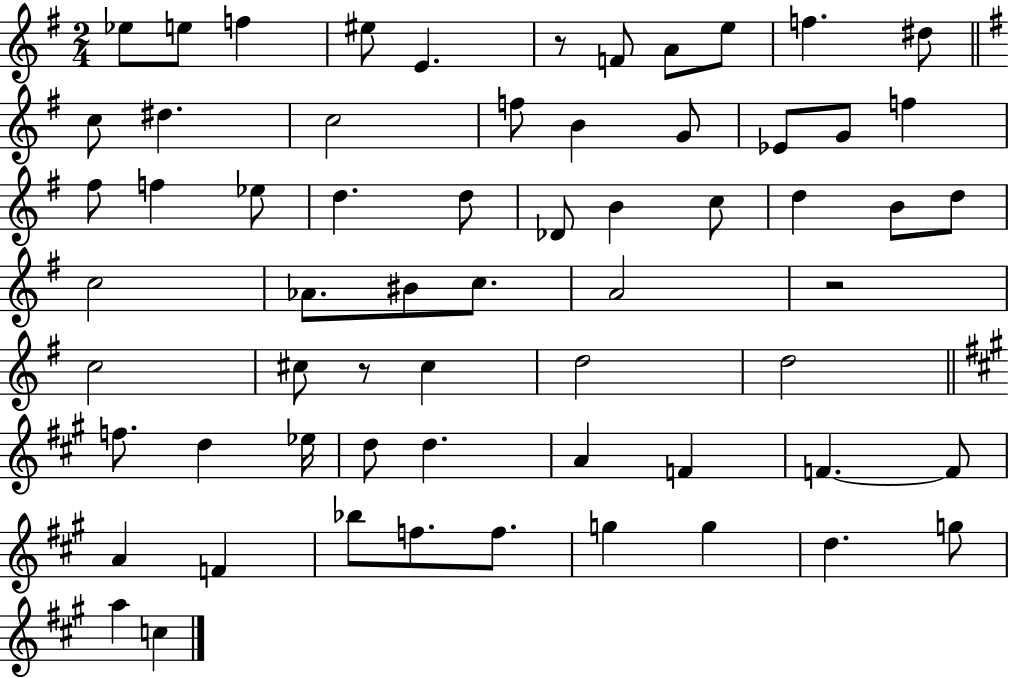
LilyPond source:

{
  \clef treble
  \numericTimeSignature
  \time 2/4
  \key g \major
  ees''8 e''8 f''4 | eis''8 e'4. | r8 f'8 a'8 e''8 | f''4. dis''8 | \break \bar "||" \break \key g \major c''8 dis''4. | c''2 | f''8 b'4 g'8 | ees'8 g'8 f''4 | \break fis''8 f''4 ees''8 | d''4. d''8 | des'8 b'4 c''8 | d''4 b'8 d''8 | \break c''2 | aes'8. bis'8 c''8. | a'2 | r2 | \break c''2 | cis''8 r8 cis''4 | d''2 | d''2 | \break \bar "||" \break \key a \major f''8. d''4 ees''16 | d''8 d''4. | a'4 f'4 | f'4.~ f'8 | \break a'4 f'4 | bes''8 f''8. f''8. | g''4 g''4 | d''4. g''8 | \break a''4 c''4 | \bar "|."
}